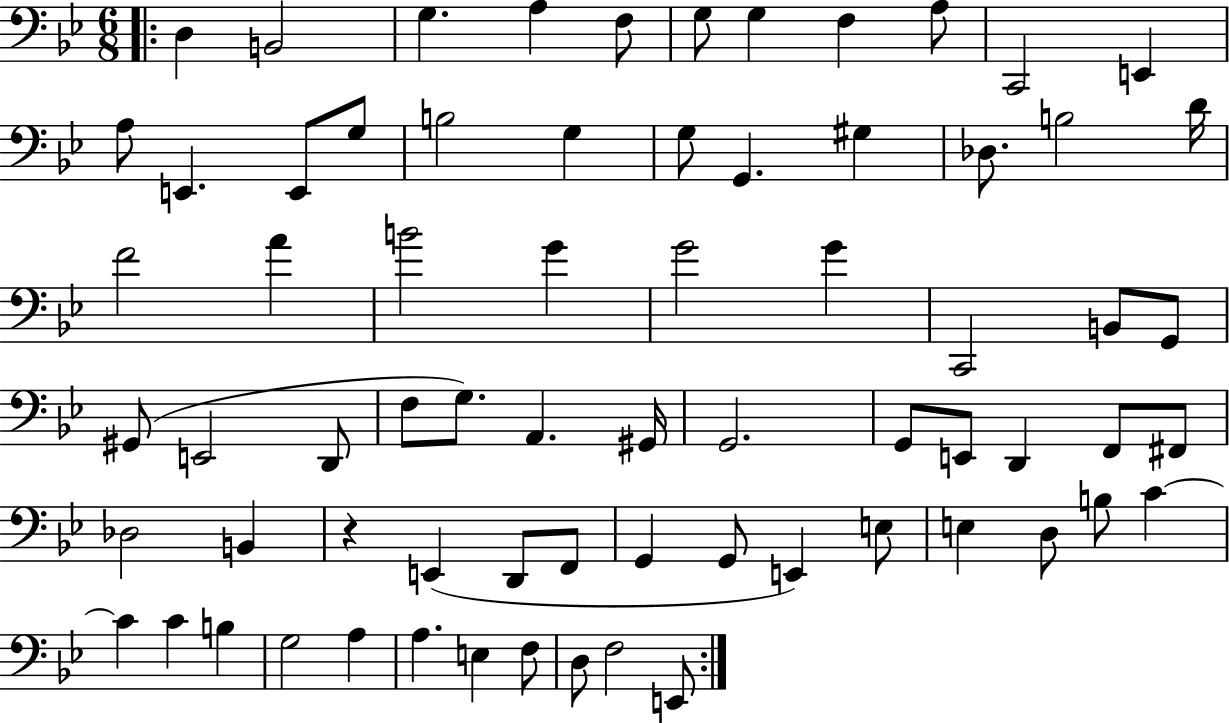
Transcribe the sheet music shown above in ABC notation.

X:1
T:
M:6/8
L:1/8
K:Bb clef=bass
|: D,2 =B,,4 | G,3 A,2 F, | G, G,2 F,2 A, | C,,4 =E,,2 |
A, =E,,3 =E,, G, | =B,4 G,2 | G, G,,3 ^G,2 | _D,3/2 =B,4 =D/2 |
F4 A2 | =B4 G2 | G4 G2 | C,,4 =B,, G,, |
(^G,, =E,,4 D,, | F, G,3/2) A,,3 ^G,,/2 | G,,6 | G,, =E,, D,,2 F,, ^F,, |
_D,4 =B,,2 | z2 (=E,,2 D,, F,, | G,,2 G,, =E,,2) =E, | =E,2 D, =B, C2- |
C2 C2 =B,2 | G,4 A,2 | A,3 =E,2 F, | D, F,4 =E,, :|